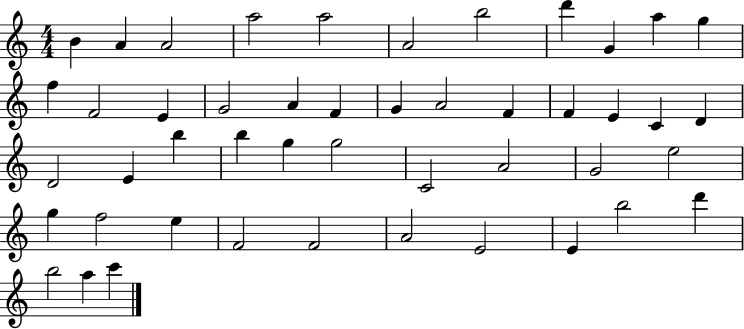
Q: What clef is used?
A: treble